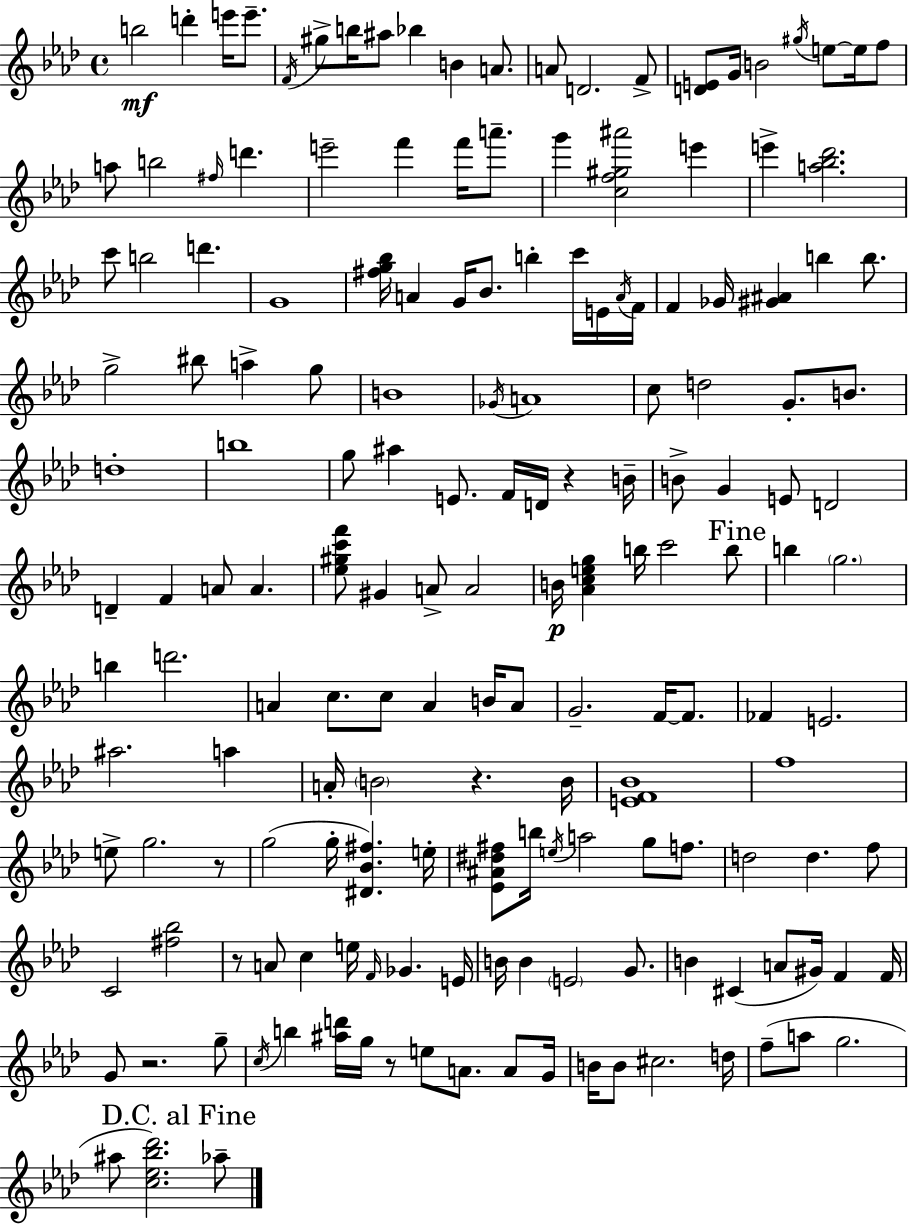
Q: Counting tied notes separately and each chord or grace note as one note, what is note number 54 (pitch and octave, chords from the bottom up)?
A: B#5